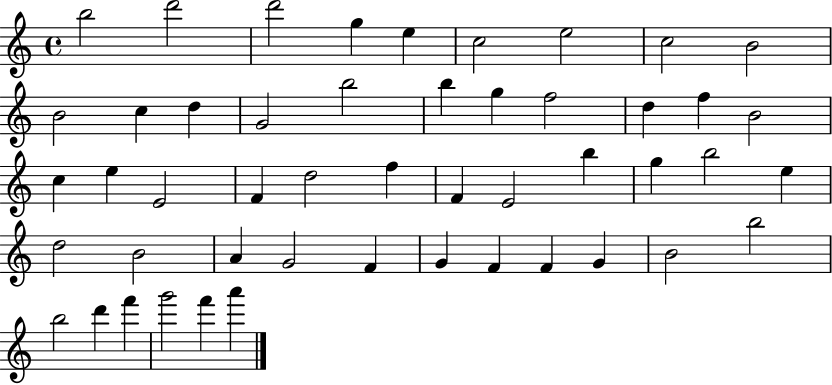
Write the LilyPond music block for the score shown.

{
  \clef treble
  \time 4/4
  \defaultTimeSignature
  \key c \major
  b''2 d'''2 | d'''2 g''4 e''4 | c''2 e''2 | c''2 b'2 | \break b'2 c''4 d''4 | g'2 b''2 | b''4 g''4 f''2 | d''4 f''4 b'2 | \break c''4 e''4 e'2 | f'4 d''2 f''4 | f'4 e'2 b''4 | g''4 b''2 e''4 | \break d''2 b'2 | a'4 g'2 f'4 | g'4 f'4 f'4 g'4 | b'2 b''2 | \break b''2 d'''4 f'''4 | g'''2 f'''4 a'''4 | \bar "|."
}